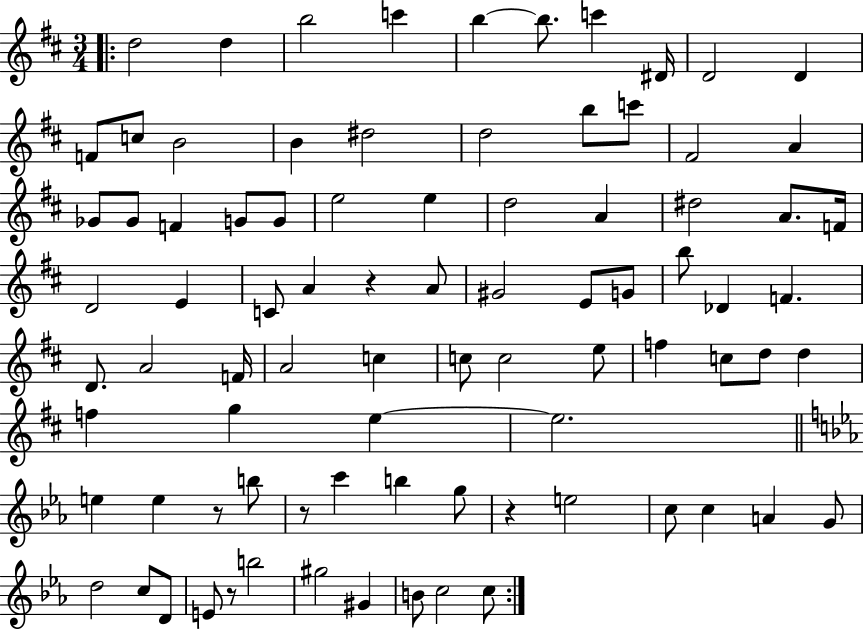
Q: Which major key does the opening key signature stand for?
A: D major